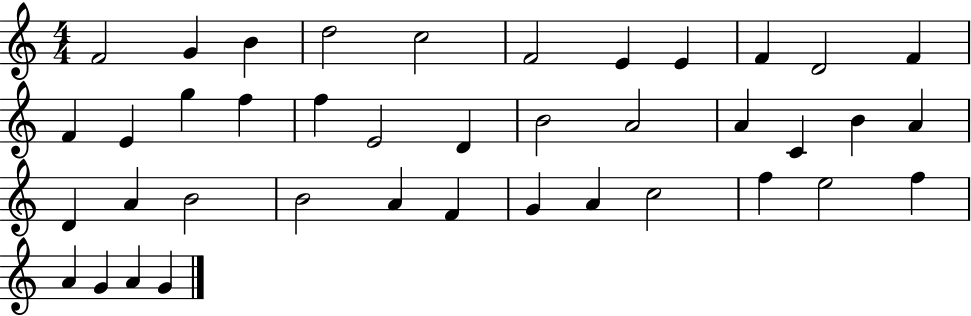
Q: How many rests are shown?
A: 0